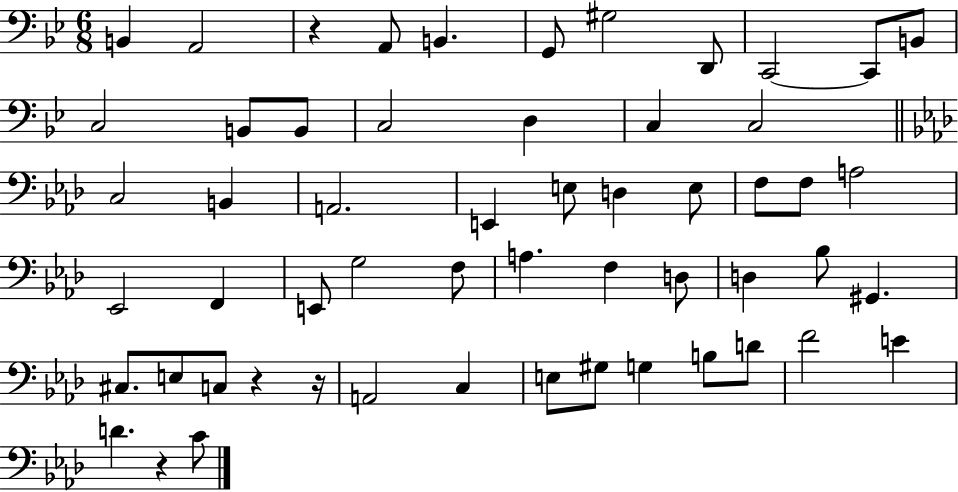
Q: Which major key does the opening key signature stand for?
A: Bb major